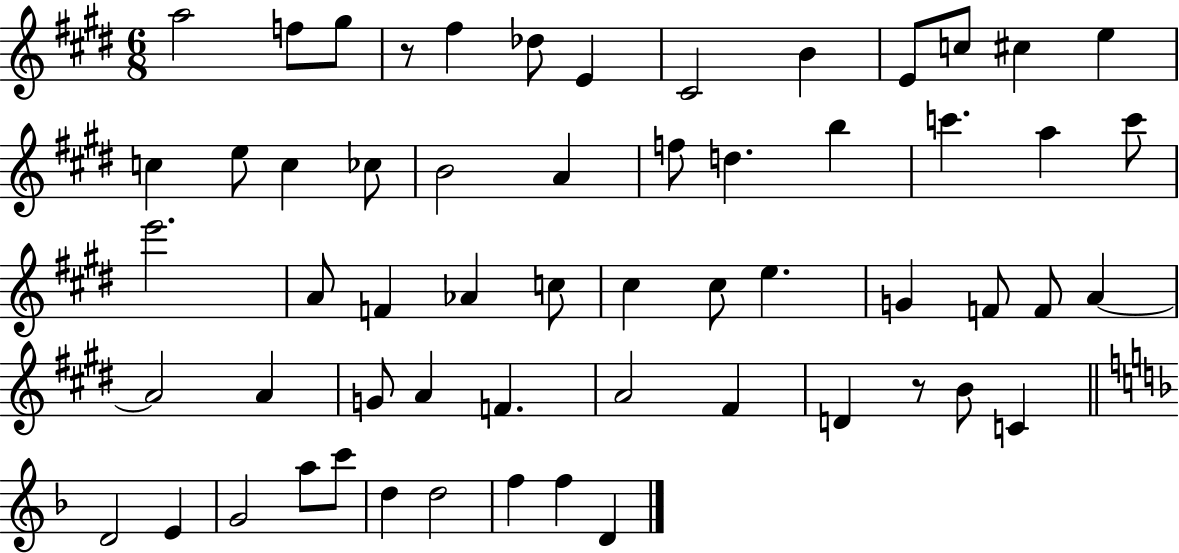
X:1
T:
M:6/8
L:1/8
K:E
a4 =f g | z f2 _d E2 | C4 B2 | E =c ^c2 e2 |
=c2 e =c2 _c | B4 A2 | =f =d3 b2 | =c'3 a2 =c' |
e'6 | A =F2 _A2 =c | c2 c e3 | =G2 =F =F A2- |
A4 A2 | =G A2 =F3 | A4 F2 | =D2 z B =C2 ||
K:F
D4 E2 | G4 a c' | d2 d4 | f2 f2 D2 |]